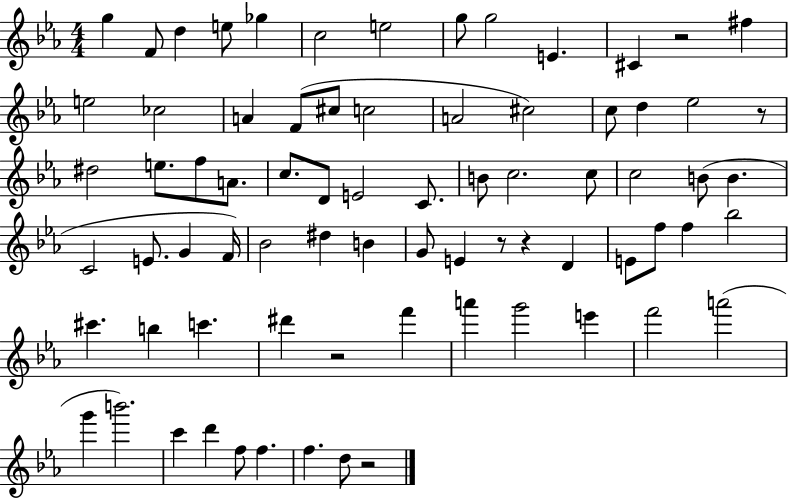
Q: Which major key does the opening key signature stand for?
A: Eb major